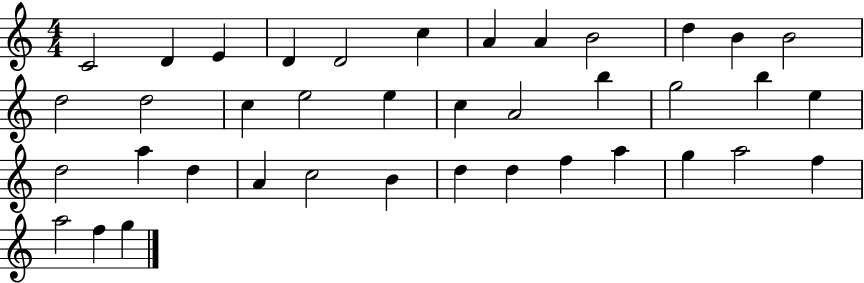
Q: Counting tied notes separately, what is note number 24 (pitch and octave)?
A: D5